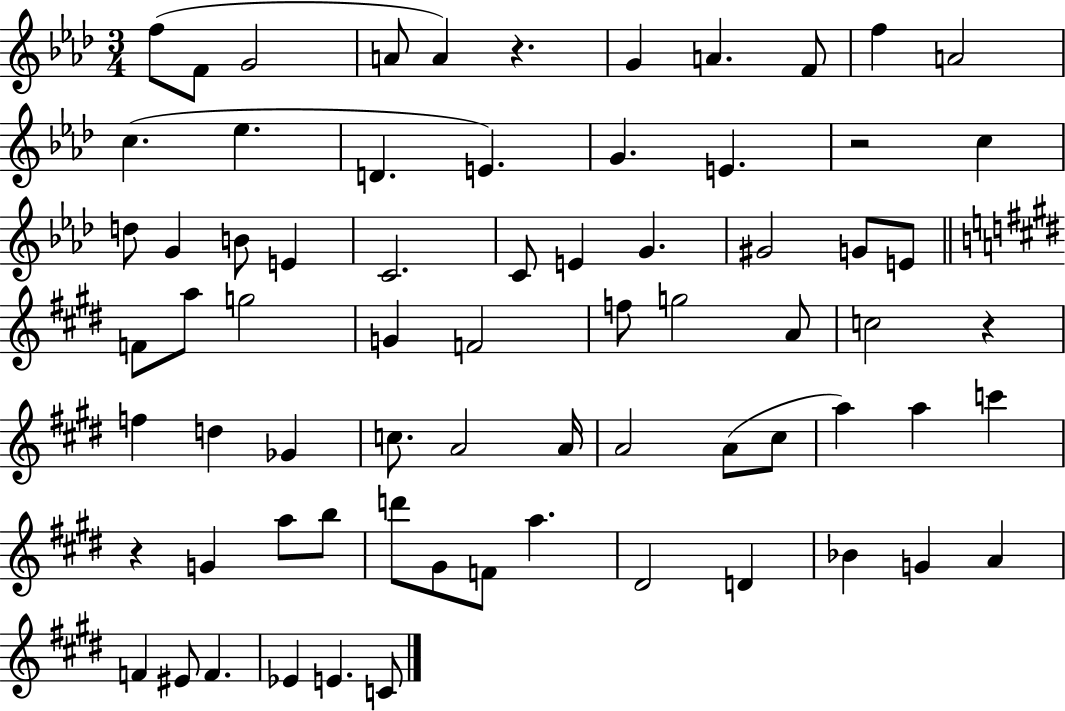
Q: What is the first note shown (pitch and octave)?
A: F5